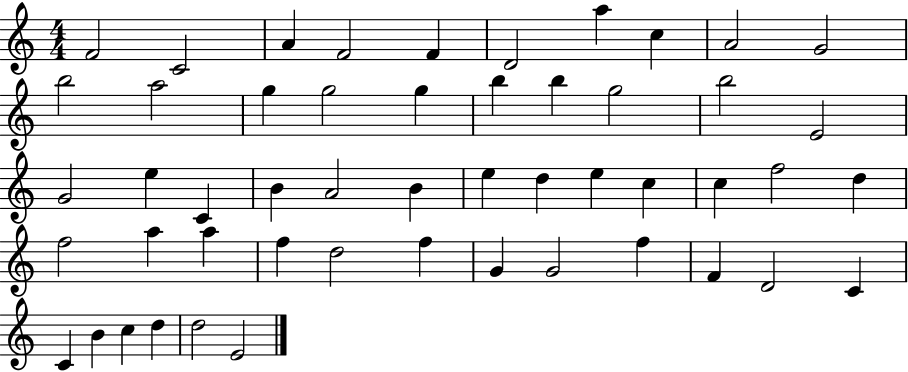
{
  \clef treble
  \numericTimeSignature
  \time 4/4
  \key c \major
  f'2 c'2 | a'4 f'2 f'4 | d'2 a''4 c''4 | a'2 g'2 | \break b''2 a''2 | g''4 g''2 g''4 | b''4 b''4 g''2 | b''2 e'2 | \break g'2 e''4 c'4 | b'4 a'2 b'4 | e''4 d''4 e''4 c''4 | c''4 f''2 d''4 | \break f''2 a''4 a''4 | f''4 d''2 f''4 | g'4 g'2 f''4 | f'4 d'2 c'4 | \break c'4 b'4 c''4 d''4 | d''2 e'2 | \bar "|."
}